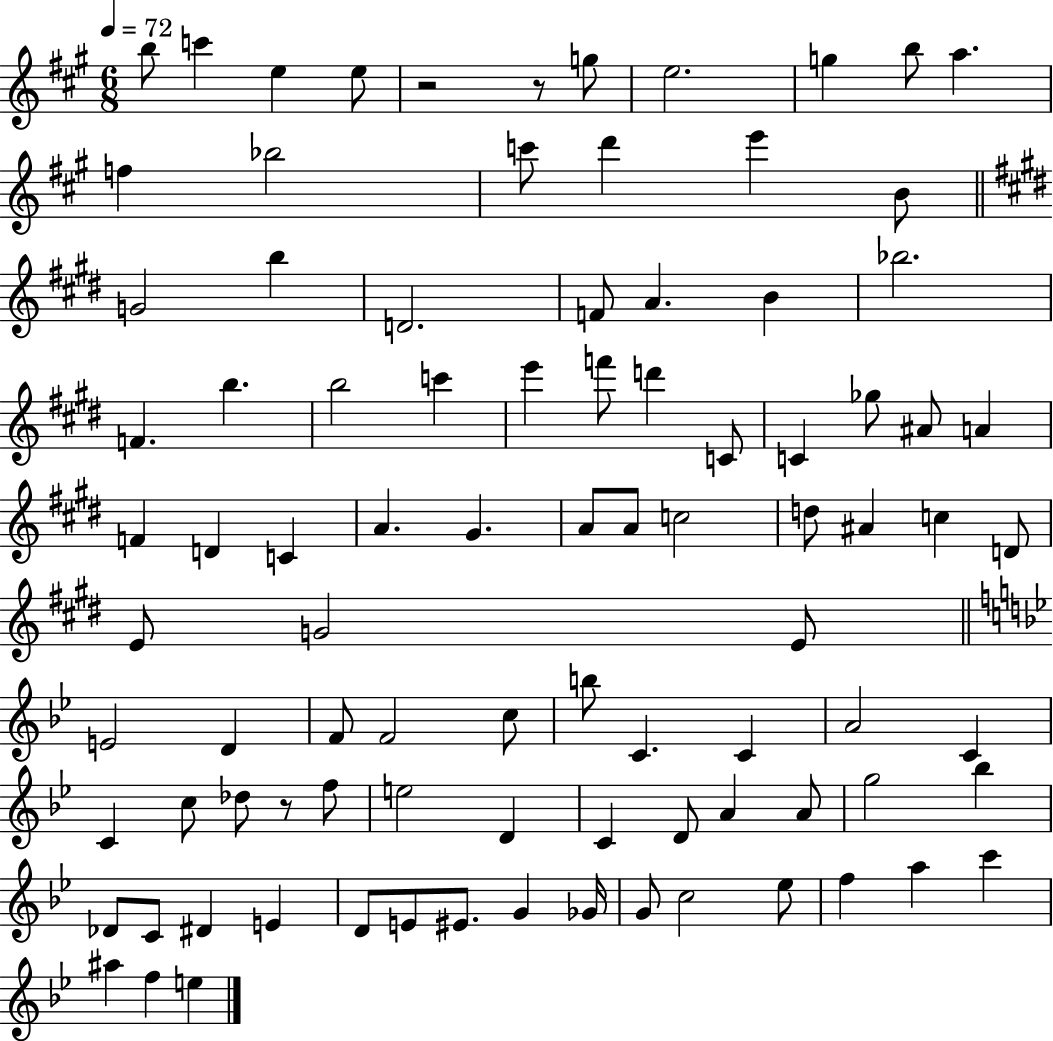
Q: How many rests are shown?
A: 3